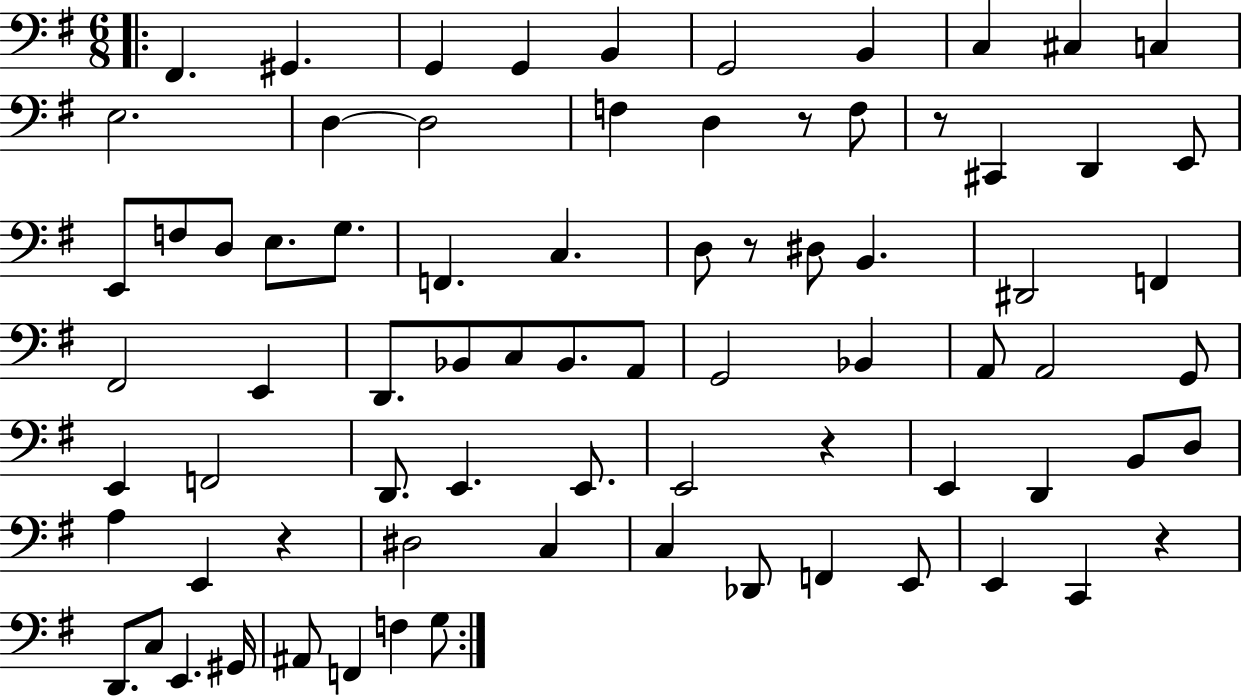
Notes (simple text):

F#2/q. G#2/q. G2/q G2/q B2/q G2/h B2/q C3/q C#3/q C3/q E3/h. D3/q D3/h F3/q D3/q R/e F3/e R/e C#2/q D2/q E2/e E2/e F3/e D3/e E3/e. G3/e. F2/q. C3/q. D3/e R/e D#3/e B2/q. D#2/h F2/q F#2/h E2/q D2/e. Bb2/e C3/e Bb2/e. A2/e G2/h Bb2/q A2/e A2/h G2/e E2/q F2/h D2/e. E2/q. E2/e. E2/h R/q E2/q D2/q B2/e D3/e A3/q E2/q R/q D#3/h C3/q C3/q Db2/e F2/q E2/e E2/q C2/q R/q D2/e. C3/e E2/q. G#2/s A#2/e F2/q F3/q G3/e